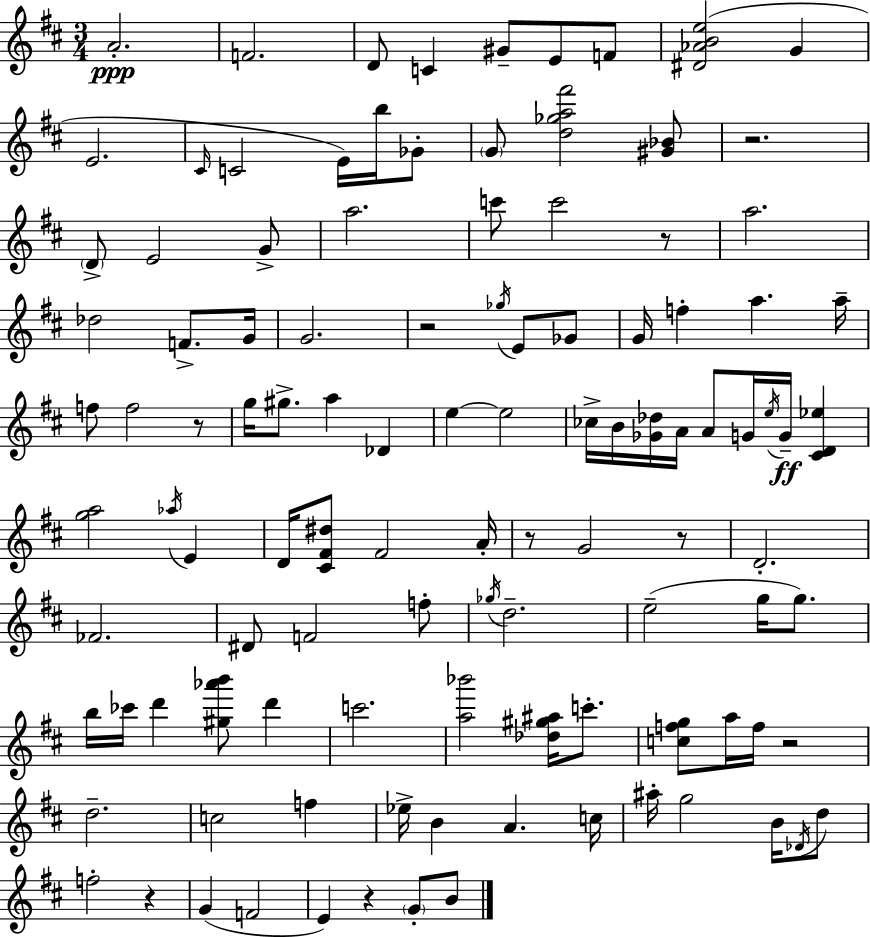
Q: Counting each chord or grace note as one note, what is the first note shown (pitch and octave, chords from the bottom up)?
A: A4